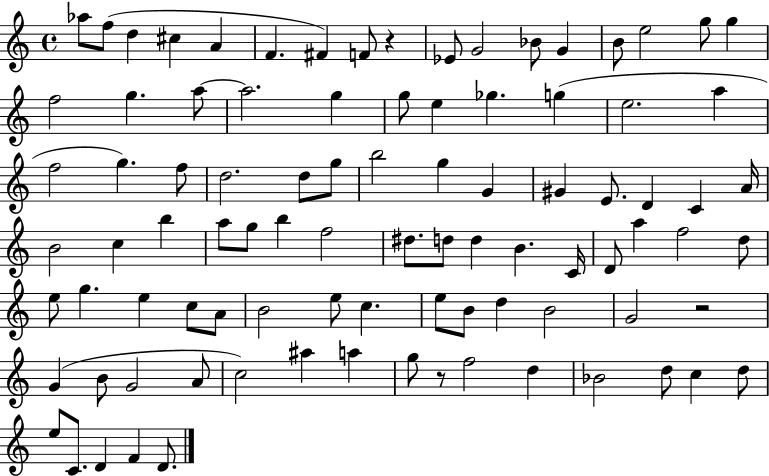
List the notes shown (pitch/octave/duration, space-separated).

Ab5/e F5/e D5/q C#5/q A4/q F4/q. F#4/q F4/e R/q Eb4/e G4/h Bb4/e G4/q B4/e E5/h G5/e G5/q F5/h G5/q. A5/e A5/h. G5/q G5/e E5/q Gb5/q. G5/q E5/h. A5/q F5/h G5/q. F5/e D5/h. D5/e G5/e B5/h G5/q G4/q G#4/q E4/e. D4/q C4/q A4/s B4/h C5/q B5/q A5/e G5/e B5/q F5/h D#5/e. D5/e D5/q B4/q. C4/s D4/e A5/q F5/h D5/e E5/e G5/q. E5/q C5/e A4/e B4/h E5/e C5/q. E5/e B4/e D5/q B4/h G4/h R/h G4/q B4/e G4/h A4/e C5/h A#5/q A5/q G5/e R/e F5/h D5/q Bb4/h D5/e C5/q D5/e E5/e C4/e. D4/q F4/q D4/e.